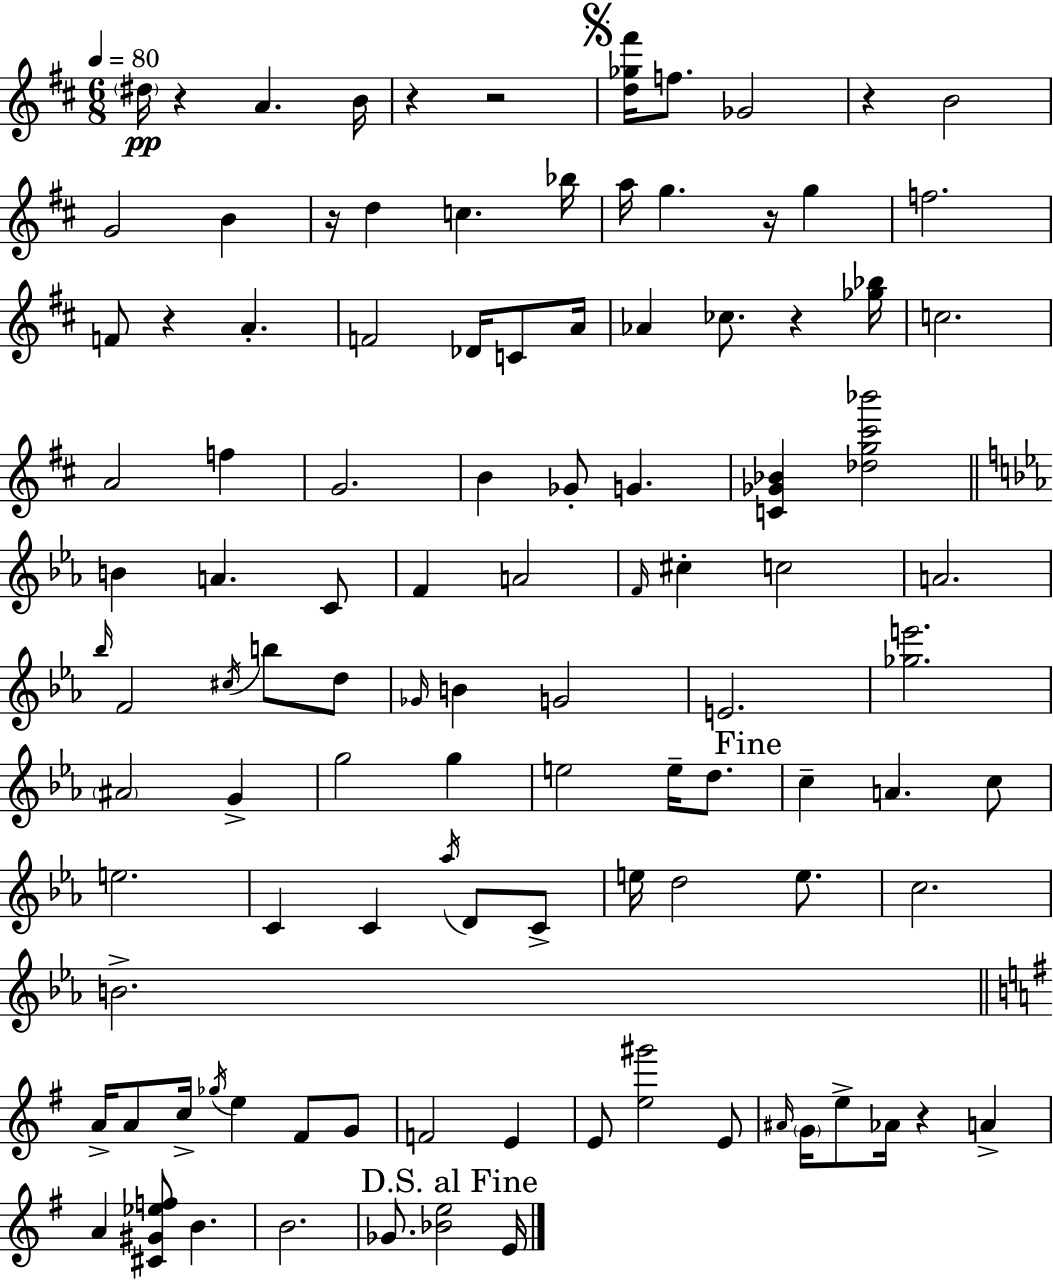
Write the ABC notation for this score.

X:1
T:
M:6/8
L:1/8
Q:1/4=80
K:D
!pp!^d/2 z2 A3 B/2 | z2 z4 !segno!| [d_gf']/2 =f3/2 _G4 | z2 B4 |
G4 B2 | z/2 d2 =c3 _b/2 | a/2 g3 z/2 g2 | =f6 |
=F z2 .A3 | =F4 _D/2 =C A/2 | _A2 _c3/2 z2 [_g_b]/2 | =c6 |
A4 =f2 | G6 | B2 ._G =G3 | [=C_G_B]2 [_d=g^c'_b']4 ||
K:Cm
=B2 =A3 C | F2 =A4 | {F/2} .^c2 =c4 | =A6 |
{b/2} F4 {/^c/2} =b d | {_G/2} =B2 =G4 | =E6 | [_g=e']6 |
^A4 !accent!G2 | g4 g2 | =e4 !tenuto!=e/2 d3/2 "^Fine"| !tenuto!c2 =A3 c |
=e6 | C2 C2 {/a/2} D !accent!C | =e/2 d4 =e3/2 | c6 |
!accent!=B6 ||
K:Em
!accent!A/2 A !accent!c/2 {/_g/2} e2 F =G | =F4 E2 | E [e^g']4 E | {^A/2} G/2 !accent!e _A/2 z2 !accent!=A2 |
A2 [^C^G_e=f] B3 | B6 | _G3/2 [_Be]4 E/2 "^D.S. al Fine"|]